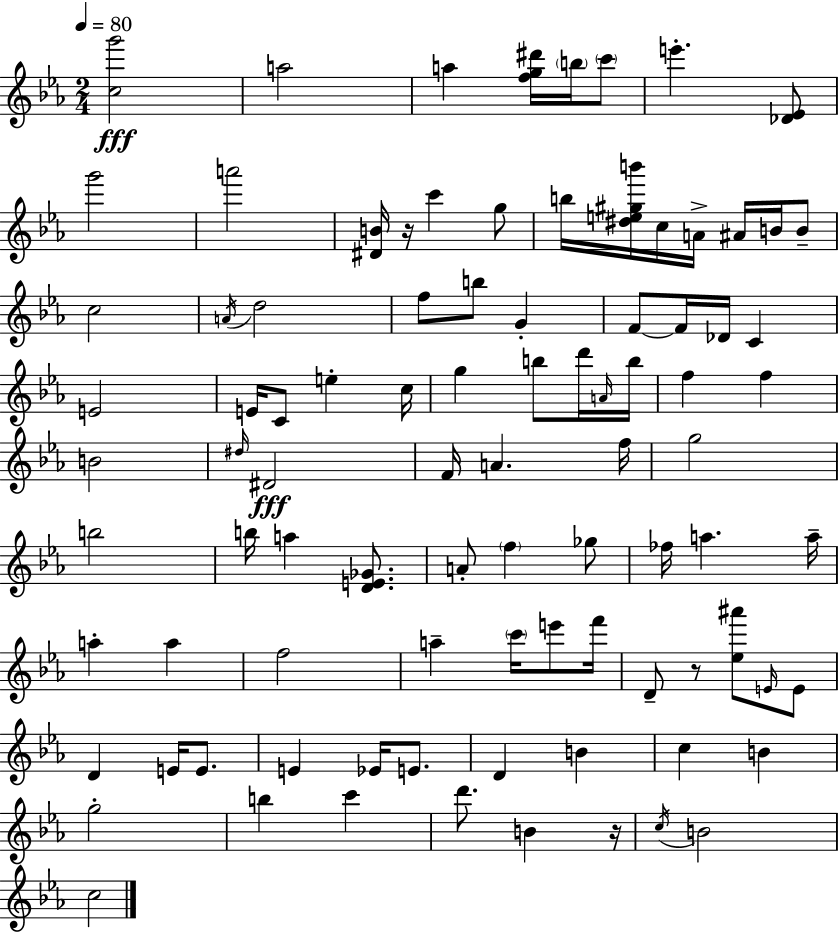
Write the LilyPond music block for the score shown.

{
  \clef treble
  \numericTimeSignature
  \time 2/4
  \key ees \major
  \tempo 4 = 80
  <c'' g'''>2\fff | a''2 | a''4 <f'' g'' dis'''>16 \parenthesize b''16 \parenthesize c'''8 | e'''4.-. <des' ees'>8 | \break g'''2 | a'''2 | <dis' b'>16 r16 c'''4 g''8 | b''16 <dis'' e'' gis'' b'''>16 c''16 a'16-> ais'16 b'16 b'8-- | \break c''2 | \acciaccatura { a'16 } d''2 | f''8 b''8 g'4-. | f'8~ f'16 des'16 c'4 | \break e'2 | e'16 c'8 e''4-. c''16 | g''4 b''8 d'''16 \grace { a'16 } b''16 | f''4 f''4 | \break b'2 | \grace { dis''16 } dis'2\fff | f'16 a'4. f''16 | g''2 | \break b''2 | b''16 a''4 <d' e' ges'>8. | a'8-. \parenthesize f''4 ges''8 | fes''16 a''4. a''16-- | \break a''4-. a''4 | f''2 | a''4-- \parenthesize c'''16 e'''8 f'''16 | d'8-- r8 <ees'' ais'''>8 \grace { e'16 } e'8 | \break d'4 e'16 e'8. | e'4 ees'16 e'8. | d'4 b'4 | c''4 b'4 | \break g''2-. | b''4 c'''4 | d'''8. b'4 r16 | \acciaccatura { c''16 } b'2 | \break c''2 | \bar "|."
}